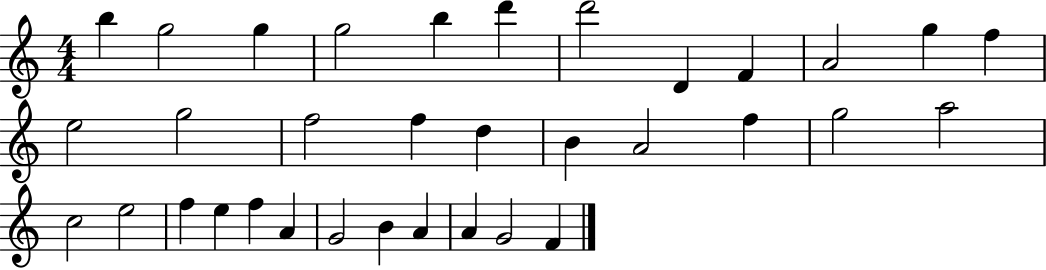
{
  \clef treble
  \numericTimeSignature
  \time 4/4
  \key c \major
  b''4 g''2 g''4 | g''2 b''4 d'''4 | d'''2 d'4 f'4 | a'2 g''4 f''4 | \break e''2 g''2 | f''2 f''4 d''4 | b'4 a'2 f''4 | g''2 a''2 | \break c''2 e''2 | f''4 e''4 f''4 a'4 | g'2 b'4 a'4 | a'4 g'2 f'4 | \break \bar "|."
}